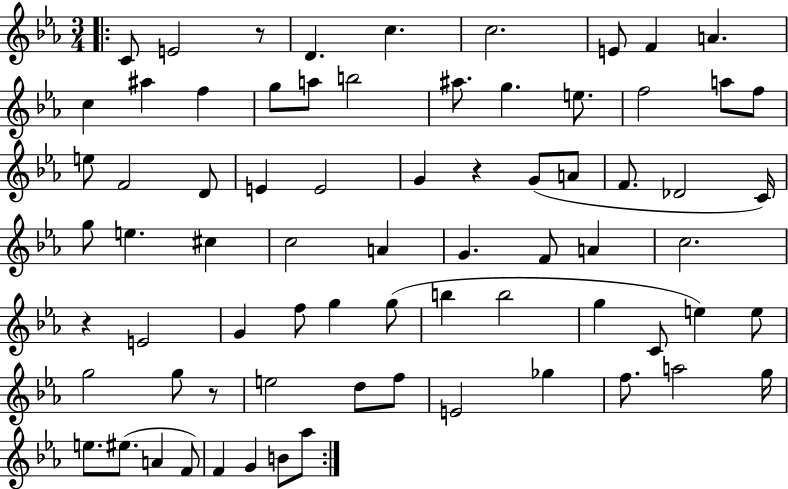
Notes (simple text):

C4/e E4/h R/e D4/q. C5/q. C5/h. E4/e F4/q A4/q. C5/q A#5/q F5/q G5/e A5/e B5/h A#5/e. G5/q. E5/e. F5/h A5/e F5/e E5/e F4/h D4/e E4/q E4/h G4/q R/q G4/e A4/e F4/e. Db4/h C4/s G5/e E5/q. C#5/q C5/h A4/q G4/q. F4/e A4/q C5/h. R/q E4/h G4/q F5/e G5/q G5/e B5/q B5/h G5/q C4/e E5/q E5/e G5/h G5/e R/e E5/h D5/e F5/e E4/h Gb5/q F5/e. A5/h G5/s E5/e. E#5/e. A4/q F4/e F4/q G4/q B4/e Ab5/e